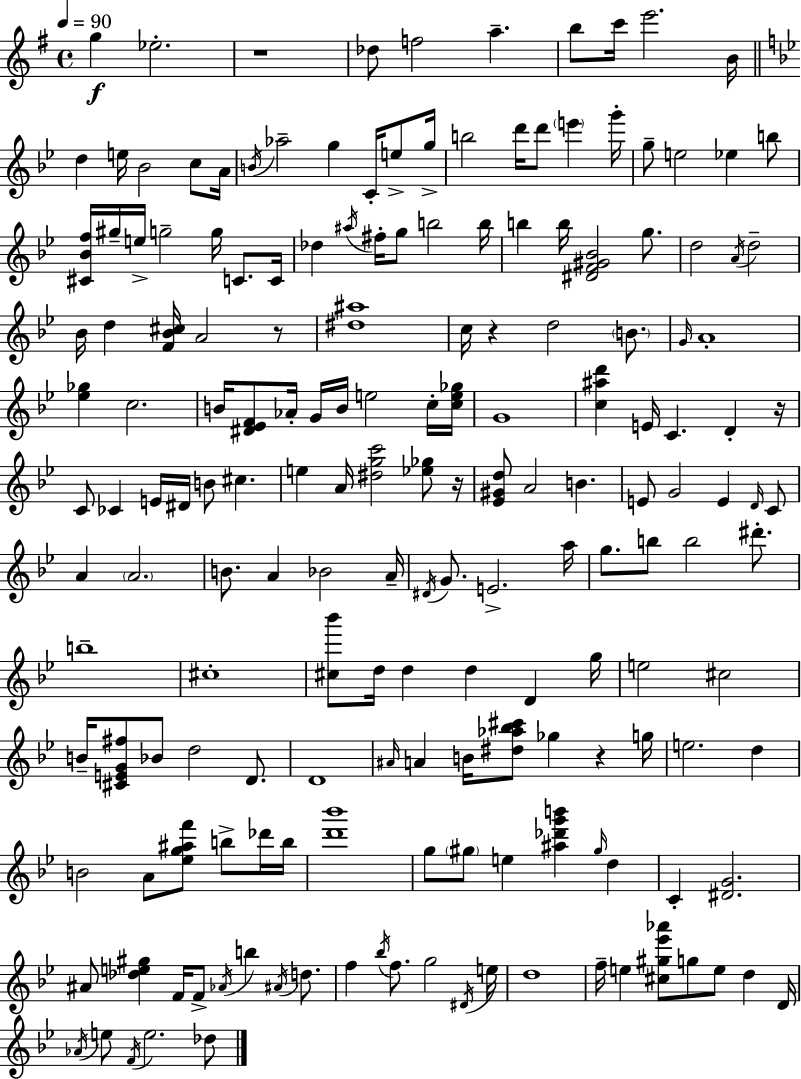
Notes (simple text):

G5/q Eb5/h. R/w Db5/e F5/h A5/q. B5/e C6/s E6/h. B4/s D5/q E5/s Bb4/h C5/e A4/s {B4/s} Ab5/h G5/q C4/s E5/e G5/s B5/h D6/s D6/e E6/q G6/s G5/e E5/h Eb5/q B5/e [C#4,Bb4,F5]/s G#5/s E5/s G5/h G5/s C4/e. C4/s Db5/q {A#5/s} F#5/s G5/e B5/h B5/s B5/q B5/s [D#4,F4,G#4,Bb4]/h G5/e. D5/h {A4/s} D5/h Bb4/s D5/q [F4,Bb4,C#5]/s A4/h R/e [D#5,A#5]/w C5/s R/q D5/h B4/e. {G4/s} A4/w [Eb5,Gb5]/q C5/h. B4/s [D#4,Eb4,F4]/e Ab4/s G4/s B4/s E5/h C5/s [C5,E5,Gb5]/s G4/w [C5,A#5,D6]/q E4/s C4/q. D4/q R/s C4/e Cb4/q E4/s D#4/s B4/e C#5/q. E5/q A4/s [D#5,G5,C6]/h [Eb5,Gb5]/e R/s [Eb4,G#4,D5]/e A4/h B4/q. E4/e G4/h E4/q {D4/s} C4/e A4/q A4/h. B4/e. A4/q Bb4/h A4/s {D#4/s} G4/e. E4/h. A5/s G5/e. B5/e B5/h D#6/e. B5/w C#5/w [C#5,Bb6]/e D5/s D5/q D5/q D4/q G5/s E5/h C#5/h B4/s [C#4,E4,G4,F#5]/e Bb4/e D5/h D4/e. D4/w {A#4/s} A4/q B4/s [D#5,Ab5,Bb5,C#6]/e Gb5/q R/q G5/s E5/h. D5/q B4/h A4/e [Eb5,G5,A#5,F6]/e B5/e Db6/s B5/s [D6,Bb6]/w G5/e G#5/e E5/q [A#5,Db6,G6,B6]/q {G#5/s} D5/q C4/q [D#4,G4]/h. A#4/e [Db5,E5,G#5]/q F4/s F4/e {Ab4/s} B5/q {A#4/s} D5/e. F5/q {Bb5/s} F5/e. G5/h {D#4/s} E5/s D5/w F5/s E5/q [C#5,G#5,Eb6,Ab6]/e G5/e E5/e D5/q D4/s {Ab4/s} E5/e {F4/s} E5/h. Db5/e